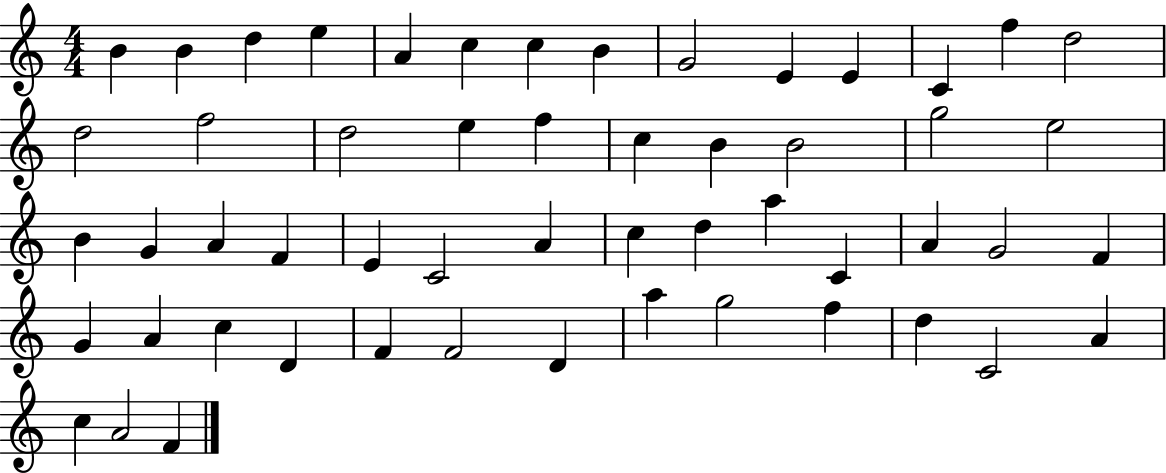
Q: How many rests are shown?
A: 0